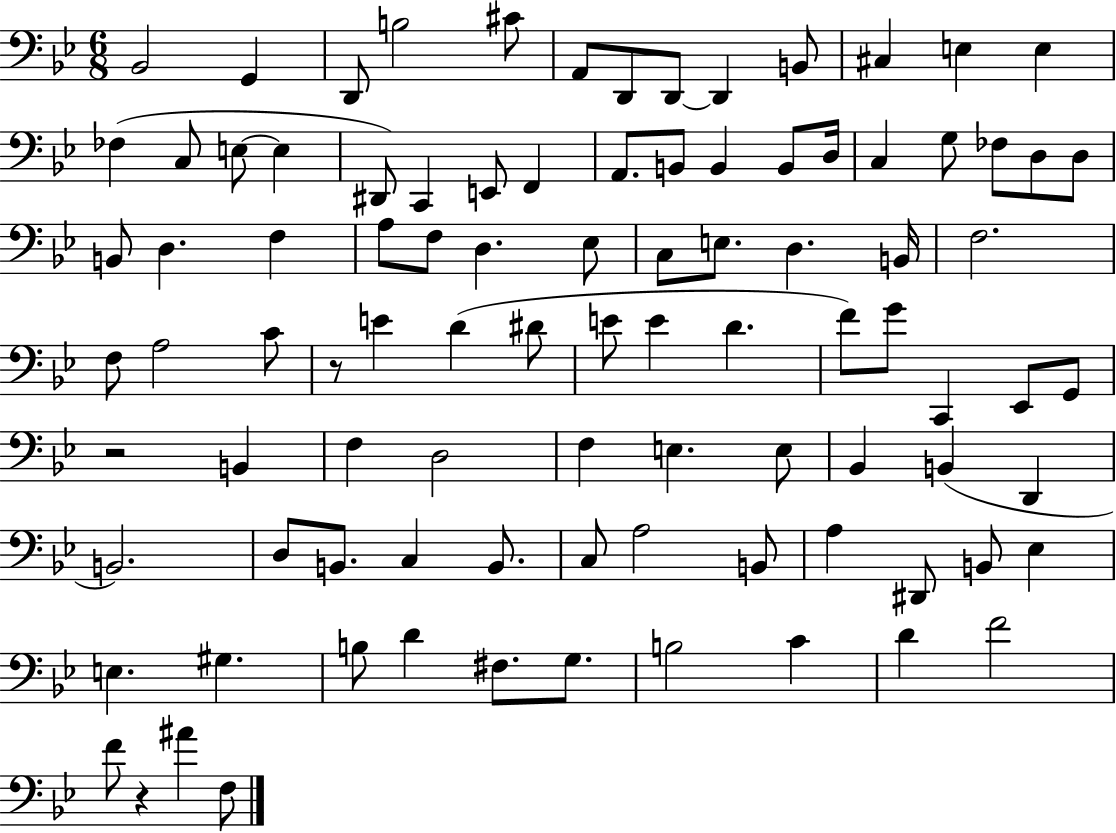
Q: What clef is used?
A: bass